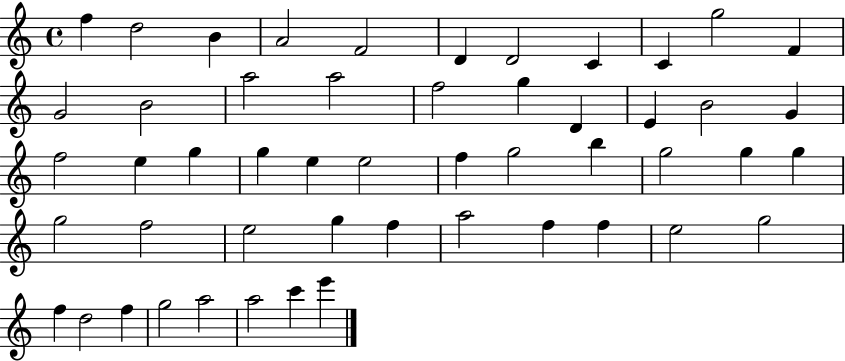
F5/q D5/h B4/q A4/h F4/h D4/q D4/h C4/q C4/q G5/h F4/q G4/h B4/h A5/h A5/h F5/h G5/q D4/q E4/q B4/h G4/q F5/h E5/q G5/q G5/q E5/q E5/h F5/q G5/h B5/q G5/h G5/q G5/q G5/h F5/h E5/h G5/q F5/q A5/h F5/q F5/q E5/h G5/h F5/q D5/h F5/q G5/h A5/h A5/h C6/q E6/q